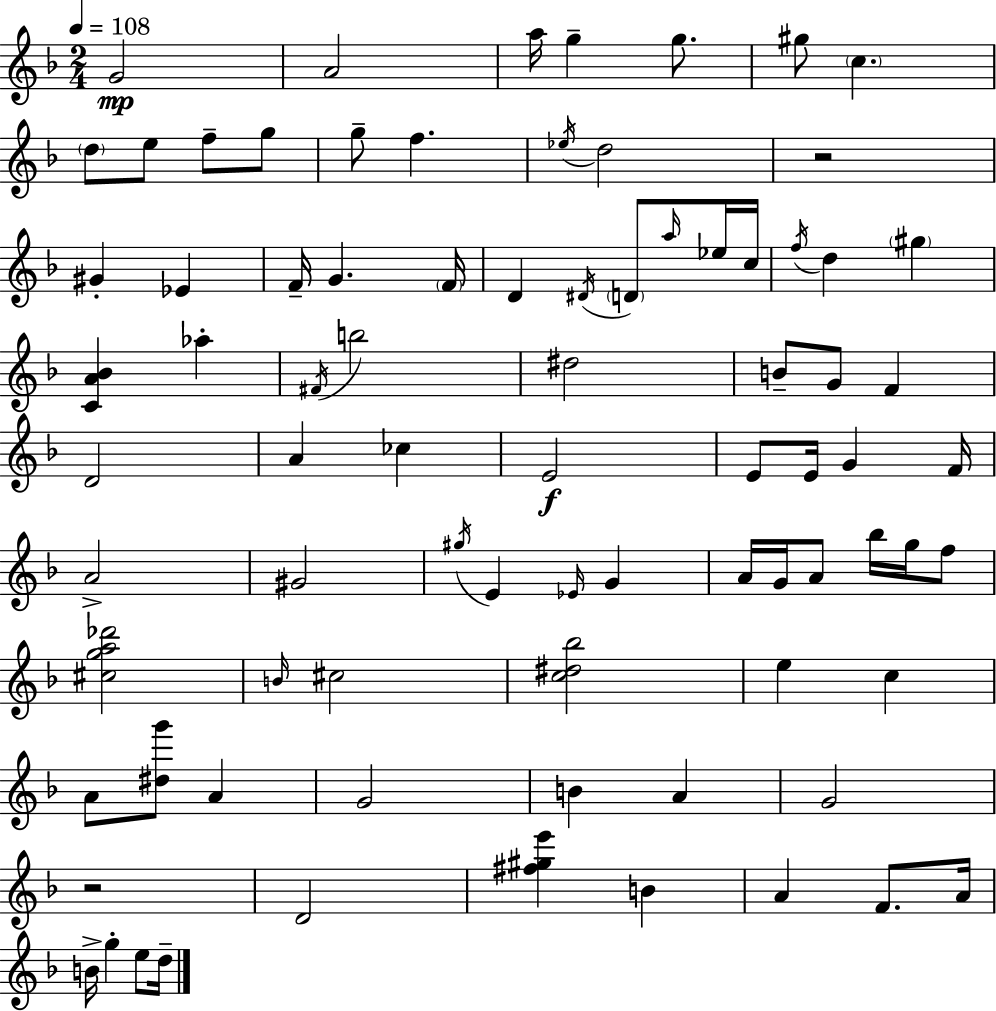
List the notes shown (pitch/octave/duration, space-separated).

G4/h A4/h A5/s G5/q G5/e. G#5/e C5/q. D5/e E5/e F5/e G5/e G5/e F5/q. {Eb5/s} D5/h R/h G#4/q Eb4/q F4/s G4/q. F4/s D4/q {D#4/s} D4/e {A5/s} Eb5/s C5/s {F5/s} D5/q G#5/q [C4,A4,Bb4]/q Ab5/q {F#4/s} B5/h D#5/h B4/e G4/e F4/q D4/h A4/q Cb5/q E4/h E4/e E4/s G4/q F4/s A4/h G#4/h {G#5/s} E4/q {Eb4/s} G4/q A4/s G4/s A4/e Bb5/s G5/s F5/e [C#5,G5,A5,Db6]/h {B4/s} C#5/h [C5,D#5,Bb5]/h E5/q C5/q A4/e [D#5,G6]/e A4/q G4/h B4/q A4/q G4/h R/h D4/h [F#5,G#5,E6]/q B4/q A4/q F4/e. A4/s B4/s G5/q E5/e D5/s